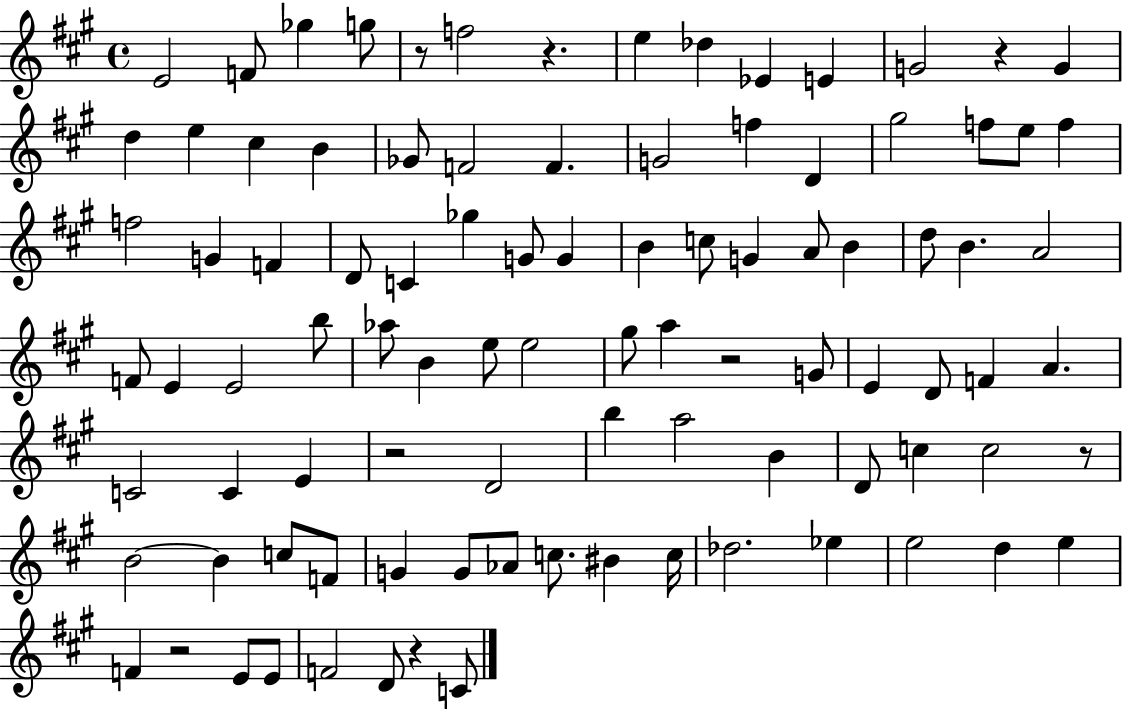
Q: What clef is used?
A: treble